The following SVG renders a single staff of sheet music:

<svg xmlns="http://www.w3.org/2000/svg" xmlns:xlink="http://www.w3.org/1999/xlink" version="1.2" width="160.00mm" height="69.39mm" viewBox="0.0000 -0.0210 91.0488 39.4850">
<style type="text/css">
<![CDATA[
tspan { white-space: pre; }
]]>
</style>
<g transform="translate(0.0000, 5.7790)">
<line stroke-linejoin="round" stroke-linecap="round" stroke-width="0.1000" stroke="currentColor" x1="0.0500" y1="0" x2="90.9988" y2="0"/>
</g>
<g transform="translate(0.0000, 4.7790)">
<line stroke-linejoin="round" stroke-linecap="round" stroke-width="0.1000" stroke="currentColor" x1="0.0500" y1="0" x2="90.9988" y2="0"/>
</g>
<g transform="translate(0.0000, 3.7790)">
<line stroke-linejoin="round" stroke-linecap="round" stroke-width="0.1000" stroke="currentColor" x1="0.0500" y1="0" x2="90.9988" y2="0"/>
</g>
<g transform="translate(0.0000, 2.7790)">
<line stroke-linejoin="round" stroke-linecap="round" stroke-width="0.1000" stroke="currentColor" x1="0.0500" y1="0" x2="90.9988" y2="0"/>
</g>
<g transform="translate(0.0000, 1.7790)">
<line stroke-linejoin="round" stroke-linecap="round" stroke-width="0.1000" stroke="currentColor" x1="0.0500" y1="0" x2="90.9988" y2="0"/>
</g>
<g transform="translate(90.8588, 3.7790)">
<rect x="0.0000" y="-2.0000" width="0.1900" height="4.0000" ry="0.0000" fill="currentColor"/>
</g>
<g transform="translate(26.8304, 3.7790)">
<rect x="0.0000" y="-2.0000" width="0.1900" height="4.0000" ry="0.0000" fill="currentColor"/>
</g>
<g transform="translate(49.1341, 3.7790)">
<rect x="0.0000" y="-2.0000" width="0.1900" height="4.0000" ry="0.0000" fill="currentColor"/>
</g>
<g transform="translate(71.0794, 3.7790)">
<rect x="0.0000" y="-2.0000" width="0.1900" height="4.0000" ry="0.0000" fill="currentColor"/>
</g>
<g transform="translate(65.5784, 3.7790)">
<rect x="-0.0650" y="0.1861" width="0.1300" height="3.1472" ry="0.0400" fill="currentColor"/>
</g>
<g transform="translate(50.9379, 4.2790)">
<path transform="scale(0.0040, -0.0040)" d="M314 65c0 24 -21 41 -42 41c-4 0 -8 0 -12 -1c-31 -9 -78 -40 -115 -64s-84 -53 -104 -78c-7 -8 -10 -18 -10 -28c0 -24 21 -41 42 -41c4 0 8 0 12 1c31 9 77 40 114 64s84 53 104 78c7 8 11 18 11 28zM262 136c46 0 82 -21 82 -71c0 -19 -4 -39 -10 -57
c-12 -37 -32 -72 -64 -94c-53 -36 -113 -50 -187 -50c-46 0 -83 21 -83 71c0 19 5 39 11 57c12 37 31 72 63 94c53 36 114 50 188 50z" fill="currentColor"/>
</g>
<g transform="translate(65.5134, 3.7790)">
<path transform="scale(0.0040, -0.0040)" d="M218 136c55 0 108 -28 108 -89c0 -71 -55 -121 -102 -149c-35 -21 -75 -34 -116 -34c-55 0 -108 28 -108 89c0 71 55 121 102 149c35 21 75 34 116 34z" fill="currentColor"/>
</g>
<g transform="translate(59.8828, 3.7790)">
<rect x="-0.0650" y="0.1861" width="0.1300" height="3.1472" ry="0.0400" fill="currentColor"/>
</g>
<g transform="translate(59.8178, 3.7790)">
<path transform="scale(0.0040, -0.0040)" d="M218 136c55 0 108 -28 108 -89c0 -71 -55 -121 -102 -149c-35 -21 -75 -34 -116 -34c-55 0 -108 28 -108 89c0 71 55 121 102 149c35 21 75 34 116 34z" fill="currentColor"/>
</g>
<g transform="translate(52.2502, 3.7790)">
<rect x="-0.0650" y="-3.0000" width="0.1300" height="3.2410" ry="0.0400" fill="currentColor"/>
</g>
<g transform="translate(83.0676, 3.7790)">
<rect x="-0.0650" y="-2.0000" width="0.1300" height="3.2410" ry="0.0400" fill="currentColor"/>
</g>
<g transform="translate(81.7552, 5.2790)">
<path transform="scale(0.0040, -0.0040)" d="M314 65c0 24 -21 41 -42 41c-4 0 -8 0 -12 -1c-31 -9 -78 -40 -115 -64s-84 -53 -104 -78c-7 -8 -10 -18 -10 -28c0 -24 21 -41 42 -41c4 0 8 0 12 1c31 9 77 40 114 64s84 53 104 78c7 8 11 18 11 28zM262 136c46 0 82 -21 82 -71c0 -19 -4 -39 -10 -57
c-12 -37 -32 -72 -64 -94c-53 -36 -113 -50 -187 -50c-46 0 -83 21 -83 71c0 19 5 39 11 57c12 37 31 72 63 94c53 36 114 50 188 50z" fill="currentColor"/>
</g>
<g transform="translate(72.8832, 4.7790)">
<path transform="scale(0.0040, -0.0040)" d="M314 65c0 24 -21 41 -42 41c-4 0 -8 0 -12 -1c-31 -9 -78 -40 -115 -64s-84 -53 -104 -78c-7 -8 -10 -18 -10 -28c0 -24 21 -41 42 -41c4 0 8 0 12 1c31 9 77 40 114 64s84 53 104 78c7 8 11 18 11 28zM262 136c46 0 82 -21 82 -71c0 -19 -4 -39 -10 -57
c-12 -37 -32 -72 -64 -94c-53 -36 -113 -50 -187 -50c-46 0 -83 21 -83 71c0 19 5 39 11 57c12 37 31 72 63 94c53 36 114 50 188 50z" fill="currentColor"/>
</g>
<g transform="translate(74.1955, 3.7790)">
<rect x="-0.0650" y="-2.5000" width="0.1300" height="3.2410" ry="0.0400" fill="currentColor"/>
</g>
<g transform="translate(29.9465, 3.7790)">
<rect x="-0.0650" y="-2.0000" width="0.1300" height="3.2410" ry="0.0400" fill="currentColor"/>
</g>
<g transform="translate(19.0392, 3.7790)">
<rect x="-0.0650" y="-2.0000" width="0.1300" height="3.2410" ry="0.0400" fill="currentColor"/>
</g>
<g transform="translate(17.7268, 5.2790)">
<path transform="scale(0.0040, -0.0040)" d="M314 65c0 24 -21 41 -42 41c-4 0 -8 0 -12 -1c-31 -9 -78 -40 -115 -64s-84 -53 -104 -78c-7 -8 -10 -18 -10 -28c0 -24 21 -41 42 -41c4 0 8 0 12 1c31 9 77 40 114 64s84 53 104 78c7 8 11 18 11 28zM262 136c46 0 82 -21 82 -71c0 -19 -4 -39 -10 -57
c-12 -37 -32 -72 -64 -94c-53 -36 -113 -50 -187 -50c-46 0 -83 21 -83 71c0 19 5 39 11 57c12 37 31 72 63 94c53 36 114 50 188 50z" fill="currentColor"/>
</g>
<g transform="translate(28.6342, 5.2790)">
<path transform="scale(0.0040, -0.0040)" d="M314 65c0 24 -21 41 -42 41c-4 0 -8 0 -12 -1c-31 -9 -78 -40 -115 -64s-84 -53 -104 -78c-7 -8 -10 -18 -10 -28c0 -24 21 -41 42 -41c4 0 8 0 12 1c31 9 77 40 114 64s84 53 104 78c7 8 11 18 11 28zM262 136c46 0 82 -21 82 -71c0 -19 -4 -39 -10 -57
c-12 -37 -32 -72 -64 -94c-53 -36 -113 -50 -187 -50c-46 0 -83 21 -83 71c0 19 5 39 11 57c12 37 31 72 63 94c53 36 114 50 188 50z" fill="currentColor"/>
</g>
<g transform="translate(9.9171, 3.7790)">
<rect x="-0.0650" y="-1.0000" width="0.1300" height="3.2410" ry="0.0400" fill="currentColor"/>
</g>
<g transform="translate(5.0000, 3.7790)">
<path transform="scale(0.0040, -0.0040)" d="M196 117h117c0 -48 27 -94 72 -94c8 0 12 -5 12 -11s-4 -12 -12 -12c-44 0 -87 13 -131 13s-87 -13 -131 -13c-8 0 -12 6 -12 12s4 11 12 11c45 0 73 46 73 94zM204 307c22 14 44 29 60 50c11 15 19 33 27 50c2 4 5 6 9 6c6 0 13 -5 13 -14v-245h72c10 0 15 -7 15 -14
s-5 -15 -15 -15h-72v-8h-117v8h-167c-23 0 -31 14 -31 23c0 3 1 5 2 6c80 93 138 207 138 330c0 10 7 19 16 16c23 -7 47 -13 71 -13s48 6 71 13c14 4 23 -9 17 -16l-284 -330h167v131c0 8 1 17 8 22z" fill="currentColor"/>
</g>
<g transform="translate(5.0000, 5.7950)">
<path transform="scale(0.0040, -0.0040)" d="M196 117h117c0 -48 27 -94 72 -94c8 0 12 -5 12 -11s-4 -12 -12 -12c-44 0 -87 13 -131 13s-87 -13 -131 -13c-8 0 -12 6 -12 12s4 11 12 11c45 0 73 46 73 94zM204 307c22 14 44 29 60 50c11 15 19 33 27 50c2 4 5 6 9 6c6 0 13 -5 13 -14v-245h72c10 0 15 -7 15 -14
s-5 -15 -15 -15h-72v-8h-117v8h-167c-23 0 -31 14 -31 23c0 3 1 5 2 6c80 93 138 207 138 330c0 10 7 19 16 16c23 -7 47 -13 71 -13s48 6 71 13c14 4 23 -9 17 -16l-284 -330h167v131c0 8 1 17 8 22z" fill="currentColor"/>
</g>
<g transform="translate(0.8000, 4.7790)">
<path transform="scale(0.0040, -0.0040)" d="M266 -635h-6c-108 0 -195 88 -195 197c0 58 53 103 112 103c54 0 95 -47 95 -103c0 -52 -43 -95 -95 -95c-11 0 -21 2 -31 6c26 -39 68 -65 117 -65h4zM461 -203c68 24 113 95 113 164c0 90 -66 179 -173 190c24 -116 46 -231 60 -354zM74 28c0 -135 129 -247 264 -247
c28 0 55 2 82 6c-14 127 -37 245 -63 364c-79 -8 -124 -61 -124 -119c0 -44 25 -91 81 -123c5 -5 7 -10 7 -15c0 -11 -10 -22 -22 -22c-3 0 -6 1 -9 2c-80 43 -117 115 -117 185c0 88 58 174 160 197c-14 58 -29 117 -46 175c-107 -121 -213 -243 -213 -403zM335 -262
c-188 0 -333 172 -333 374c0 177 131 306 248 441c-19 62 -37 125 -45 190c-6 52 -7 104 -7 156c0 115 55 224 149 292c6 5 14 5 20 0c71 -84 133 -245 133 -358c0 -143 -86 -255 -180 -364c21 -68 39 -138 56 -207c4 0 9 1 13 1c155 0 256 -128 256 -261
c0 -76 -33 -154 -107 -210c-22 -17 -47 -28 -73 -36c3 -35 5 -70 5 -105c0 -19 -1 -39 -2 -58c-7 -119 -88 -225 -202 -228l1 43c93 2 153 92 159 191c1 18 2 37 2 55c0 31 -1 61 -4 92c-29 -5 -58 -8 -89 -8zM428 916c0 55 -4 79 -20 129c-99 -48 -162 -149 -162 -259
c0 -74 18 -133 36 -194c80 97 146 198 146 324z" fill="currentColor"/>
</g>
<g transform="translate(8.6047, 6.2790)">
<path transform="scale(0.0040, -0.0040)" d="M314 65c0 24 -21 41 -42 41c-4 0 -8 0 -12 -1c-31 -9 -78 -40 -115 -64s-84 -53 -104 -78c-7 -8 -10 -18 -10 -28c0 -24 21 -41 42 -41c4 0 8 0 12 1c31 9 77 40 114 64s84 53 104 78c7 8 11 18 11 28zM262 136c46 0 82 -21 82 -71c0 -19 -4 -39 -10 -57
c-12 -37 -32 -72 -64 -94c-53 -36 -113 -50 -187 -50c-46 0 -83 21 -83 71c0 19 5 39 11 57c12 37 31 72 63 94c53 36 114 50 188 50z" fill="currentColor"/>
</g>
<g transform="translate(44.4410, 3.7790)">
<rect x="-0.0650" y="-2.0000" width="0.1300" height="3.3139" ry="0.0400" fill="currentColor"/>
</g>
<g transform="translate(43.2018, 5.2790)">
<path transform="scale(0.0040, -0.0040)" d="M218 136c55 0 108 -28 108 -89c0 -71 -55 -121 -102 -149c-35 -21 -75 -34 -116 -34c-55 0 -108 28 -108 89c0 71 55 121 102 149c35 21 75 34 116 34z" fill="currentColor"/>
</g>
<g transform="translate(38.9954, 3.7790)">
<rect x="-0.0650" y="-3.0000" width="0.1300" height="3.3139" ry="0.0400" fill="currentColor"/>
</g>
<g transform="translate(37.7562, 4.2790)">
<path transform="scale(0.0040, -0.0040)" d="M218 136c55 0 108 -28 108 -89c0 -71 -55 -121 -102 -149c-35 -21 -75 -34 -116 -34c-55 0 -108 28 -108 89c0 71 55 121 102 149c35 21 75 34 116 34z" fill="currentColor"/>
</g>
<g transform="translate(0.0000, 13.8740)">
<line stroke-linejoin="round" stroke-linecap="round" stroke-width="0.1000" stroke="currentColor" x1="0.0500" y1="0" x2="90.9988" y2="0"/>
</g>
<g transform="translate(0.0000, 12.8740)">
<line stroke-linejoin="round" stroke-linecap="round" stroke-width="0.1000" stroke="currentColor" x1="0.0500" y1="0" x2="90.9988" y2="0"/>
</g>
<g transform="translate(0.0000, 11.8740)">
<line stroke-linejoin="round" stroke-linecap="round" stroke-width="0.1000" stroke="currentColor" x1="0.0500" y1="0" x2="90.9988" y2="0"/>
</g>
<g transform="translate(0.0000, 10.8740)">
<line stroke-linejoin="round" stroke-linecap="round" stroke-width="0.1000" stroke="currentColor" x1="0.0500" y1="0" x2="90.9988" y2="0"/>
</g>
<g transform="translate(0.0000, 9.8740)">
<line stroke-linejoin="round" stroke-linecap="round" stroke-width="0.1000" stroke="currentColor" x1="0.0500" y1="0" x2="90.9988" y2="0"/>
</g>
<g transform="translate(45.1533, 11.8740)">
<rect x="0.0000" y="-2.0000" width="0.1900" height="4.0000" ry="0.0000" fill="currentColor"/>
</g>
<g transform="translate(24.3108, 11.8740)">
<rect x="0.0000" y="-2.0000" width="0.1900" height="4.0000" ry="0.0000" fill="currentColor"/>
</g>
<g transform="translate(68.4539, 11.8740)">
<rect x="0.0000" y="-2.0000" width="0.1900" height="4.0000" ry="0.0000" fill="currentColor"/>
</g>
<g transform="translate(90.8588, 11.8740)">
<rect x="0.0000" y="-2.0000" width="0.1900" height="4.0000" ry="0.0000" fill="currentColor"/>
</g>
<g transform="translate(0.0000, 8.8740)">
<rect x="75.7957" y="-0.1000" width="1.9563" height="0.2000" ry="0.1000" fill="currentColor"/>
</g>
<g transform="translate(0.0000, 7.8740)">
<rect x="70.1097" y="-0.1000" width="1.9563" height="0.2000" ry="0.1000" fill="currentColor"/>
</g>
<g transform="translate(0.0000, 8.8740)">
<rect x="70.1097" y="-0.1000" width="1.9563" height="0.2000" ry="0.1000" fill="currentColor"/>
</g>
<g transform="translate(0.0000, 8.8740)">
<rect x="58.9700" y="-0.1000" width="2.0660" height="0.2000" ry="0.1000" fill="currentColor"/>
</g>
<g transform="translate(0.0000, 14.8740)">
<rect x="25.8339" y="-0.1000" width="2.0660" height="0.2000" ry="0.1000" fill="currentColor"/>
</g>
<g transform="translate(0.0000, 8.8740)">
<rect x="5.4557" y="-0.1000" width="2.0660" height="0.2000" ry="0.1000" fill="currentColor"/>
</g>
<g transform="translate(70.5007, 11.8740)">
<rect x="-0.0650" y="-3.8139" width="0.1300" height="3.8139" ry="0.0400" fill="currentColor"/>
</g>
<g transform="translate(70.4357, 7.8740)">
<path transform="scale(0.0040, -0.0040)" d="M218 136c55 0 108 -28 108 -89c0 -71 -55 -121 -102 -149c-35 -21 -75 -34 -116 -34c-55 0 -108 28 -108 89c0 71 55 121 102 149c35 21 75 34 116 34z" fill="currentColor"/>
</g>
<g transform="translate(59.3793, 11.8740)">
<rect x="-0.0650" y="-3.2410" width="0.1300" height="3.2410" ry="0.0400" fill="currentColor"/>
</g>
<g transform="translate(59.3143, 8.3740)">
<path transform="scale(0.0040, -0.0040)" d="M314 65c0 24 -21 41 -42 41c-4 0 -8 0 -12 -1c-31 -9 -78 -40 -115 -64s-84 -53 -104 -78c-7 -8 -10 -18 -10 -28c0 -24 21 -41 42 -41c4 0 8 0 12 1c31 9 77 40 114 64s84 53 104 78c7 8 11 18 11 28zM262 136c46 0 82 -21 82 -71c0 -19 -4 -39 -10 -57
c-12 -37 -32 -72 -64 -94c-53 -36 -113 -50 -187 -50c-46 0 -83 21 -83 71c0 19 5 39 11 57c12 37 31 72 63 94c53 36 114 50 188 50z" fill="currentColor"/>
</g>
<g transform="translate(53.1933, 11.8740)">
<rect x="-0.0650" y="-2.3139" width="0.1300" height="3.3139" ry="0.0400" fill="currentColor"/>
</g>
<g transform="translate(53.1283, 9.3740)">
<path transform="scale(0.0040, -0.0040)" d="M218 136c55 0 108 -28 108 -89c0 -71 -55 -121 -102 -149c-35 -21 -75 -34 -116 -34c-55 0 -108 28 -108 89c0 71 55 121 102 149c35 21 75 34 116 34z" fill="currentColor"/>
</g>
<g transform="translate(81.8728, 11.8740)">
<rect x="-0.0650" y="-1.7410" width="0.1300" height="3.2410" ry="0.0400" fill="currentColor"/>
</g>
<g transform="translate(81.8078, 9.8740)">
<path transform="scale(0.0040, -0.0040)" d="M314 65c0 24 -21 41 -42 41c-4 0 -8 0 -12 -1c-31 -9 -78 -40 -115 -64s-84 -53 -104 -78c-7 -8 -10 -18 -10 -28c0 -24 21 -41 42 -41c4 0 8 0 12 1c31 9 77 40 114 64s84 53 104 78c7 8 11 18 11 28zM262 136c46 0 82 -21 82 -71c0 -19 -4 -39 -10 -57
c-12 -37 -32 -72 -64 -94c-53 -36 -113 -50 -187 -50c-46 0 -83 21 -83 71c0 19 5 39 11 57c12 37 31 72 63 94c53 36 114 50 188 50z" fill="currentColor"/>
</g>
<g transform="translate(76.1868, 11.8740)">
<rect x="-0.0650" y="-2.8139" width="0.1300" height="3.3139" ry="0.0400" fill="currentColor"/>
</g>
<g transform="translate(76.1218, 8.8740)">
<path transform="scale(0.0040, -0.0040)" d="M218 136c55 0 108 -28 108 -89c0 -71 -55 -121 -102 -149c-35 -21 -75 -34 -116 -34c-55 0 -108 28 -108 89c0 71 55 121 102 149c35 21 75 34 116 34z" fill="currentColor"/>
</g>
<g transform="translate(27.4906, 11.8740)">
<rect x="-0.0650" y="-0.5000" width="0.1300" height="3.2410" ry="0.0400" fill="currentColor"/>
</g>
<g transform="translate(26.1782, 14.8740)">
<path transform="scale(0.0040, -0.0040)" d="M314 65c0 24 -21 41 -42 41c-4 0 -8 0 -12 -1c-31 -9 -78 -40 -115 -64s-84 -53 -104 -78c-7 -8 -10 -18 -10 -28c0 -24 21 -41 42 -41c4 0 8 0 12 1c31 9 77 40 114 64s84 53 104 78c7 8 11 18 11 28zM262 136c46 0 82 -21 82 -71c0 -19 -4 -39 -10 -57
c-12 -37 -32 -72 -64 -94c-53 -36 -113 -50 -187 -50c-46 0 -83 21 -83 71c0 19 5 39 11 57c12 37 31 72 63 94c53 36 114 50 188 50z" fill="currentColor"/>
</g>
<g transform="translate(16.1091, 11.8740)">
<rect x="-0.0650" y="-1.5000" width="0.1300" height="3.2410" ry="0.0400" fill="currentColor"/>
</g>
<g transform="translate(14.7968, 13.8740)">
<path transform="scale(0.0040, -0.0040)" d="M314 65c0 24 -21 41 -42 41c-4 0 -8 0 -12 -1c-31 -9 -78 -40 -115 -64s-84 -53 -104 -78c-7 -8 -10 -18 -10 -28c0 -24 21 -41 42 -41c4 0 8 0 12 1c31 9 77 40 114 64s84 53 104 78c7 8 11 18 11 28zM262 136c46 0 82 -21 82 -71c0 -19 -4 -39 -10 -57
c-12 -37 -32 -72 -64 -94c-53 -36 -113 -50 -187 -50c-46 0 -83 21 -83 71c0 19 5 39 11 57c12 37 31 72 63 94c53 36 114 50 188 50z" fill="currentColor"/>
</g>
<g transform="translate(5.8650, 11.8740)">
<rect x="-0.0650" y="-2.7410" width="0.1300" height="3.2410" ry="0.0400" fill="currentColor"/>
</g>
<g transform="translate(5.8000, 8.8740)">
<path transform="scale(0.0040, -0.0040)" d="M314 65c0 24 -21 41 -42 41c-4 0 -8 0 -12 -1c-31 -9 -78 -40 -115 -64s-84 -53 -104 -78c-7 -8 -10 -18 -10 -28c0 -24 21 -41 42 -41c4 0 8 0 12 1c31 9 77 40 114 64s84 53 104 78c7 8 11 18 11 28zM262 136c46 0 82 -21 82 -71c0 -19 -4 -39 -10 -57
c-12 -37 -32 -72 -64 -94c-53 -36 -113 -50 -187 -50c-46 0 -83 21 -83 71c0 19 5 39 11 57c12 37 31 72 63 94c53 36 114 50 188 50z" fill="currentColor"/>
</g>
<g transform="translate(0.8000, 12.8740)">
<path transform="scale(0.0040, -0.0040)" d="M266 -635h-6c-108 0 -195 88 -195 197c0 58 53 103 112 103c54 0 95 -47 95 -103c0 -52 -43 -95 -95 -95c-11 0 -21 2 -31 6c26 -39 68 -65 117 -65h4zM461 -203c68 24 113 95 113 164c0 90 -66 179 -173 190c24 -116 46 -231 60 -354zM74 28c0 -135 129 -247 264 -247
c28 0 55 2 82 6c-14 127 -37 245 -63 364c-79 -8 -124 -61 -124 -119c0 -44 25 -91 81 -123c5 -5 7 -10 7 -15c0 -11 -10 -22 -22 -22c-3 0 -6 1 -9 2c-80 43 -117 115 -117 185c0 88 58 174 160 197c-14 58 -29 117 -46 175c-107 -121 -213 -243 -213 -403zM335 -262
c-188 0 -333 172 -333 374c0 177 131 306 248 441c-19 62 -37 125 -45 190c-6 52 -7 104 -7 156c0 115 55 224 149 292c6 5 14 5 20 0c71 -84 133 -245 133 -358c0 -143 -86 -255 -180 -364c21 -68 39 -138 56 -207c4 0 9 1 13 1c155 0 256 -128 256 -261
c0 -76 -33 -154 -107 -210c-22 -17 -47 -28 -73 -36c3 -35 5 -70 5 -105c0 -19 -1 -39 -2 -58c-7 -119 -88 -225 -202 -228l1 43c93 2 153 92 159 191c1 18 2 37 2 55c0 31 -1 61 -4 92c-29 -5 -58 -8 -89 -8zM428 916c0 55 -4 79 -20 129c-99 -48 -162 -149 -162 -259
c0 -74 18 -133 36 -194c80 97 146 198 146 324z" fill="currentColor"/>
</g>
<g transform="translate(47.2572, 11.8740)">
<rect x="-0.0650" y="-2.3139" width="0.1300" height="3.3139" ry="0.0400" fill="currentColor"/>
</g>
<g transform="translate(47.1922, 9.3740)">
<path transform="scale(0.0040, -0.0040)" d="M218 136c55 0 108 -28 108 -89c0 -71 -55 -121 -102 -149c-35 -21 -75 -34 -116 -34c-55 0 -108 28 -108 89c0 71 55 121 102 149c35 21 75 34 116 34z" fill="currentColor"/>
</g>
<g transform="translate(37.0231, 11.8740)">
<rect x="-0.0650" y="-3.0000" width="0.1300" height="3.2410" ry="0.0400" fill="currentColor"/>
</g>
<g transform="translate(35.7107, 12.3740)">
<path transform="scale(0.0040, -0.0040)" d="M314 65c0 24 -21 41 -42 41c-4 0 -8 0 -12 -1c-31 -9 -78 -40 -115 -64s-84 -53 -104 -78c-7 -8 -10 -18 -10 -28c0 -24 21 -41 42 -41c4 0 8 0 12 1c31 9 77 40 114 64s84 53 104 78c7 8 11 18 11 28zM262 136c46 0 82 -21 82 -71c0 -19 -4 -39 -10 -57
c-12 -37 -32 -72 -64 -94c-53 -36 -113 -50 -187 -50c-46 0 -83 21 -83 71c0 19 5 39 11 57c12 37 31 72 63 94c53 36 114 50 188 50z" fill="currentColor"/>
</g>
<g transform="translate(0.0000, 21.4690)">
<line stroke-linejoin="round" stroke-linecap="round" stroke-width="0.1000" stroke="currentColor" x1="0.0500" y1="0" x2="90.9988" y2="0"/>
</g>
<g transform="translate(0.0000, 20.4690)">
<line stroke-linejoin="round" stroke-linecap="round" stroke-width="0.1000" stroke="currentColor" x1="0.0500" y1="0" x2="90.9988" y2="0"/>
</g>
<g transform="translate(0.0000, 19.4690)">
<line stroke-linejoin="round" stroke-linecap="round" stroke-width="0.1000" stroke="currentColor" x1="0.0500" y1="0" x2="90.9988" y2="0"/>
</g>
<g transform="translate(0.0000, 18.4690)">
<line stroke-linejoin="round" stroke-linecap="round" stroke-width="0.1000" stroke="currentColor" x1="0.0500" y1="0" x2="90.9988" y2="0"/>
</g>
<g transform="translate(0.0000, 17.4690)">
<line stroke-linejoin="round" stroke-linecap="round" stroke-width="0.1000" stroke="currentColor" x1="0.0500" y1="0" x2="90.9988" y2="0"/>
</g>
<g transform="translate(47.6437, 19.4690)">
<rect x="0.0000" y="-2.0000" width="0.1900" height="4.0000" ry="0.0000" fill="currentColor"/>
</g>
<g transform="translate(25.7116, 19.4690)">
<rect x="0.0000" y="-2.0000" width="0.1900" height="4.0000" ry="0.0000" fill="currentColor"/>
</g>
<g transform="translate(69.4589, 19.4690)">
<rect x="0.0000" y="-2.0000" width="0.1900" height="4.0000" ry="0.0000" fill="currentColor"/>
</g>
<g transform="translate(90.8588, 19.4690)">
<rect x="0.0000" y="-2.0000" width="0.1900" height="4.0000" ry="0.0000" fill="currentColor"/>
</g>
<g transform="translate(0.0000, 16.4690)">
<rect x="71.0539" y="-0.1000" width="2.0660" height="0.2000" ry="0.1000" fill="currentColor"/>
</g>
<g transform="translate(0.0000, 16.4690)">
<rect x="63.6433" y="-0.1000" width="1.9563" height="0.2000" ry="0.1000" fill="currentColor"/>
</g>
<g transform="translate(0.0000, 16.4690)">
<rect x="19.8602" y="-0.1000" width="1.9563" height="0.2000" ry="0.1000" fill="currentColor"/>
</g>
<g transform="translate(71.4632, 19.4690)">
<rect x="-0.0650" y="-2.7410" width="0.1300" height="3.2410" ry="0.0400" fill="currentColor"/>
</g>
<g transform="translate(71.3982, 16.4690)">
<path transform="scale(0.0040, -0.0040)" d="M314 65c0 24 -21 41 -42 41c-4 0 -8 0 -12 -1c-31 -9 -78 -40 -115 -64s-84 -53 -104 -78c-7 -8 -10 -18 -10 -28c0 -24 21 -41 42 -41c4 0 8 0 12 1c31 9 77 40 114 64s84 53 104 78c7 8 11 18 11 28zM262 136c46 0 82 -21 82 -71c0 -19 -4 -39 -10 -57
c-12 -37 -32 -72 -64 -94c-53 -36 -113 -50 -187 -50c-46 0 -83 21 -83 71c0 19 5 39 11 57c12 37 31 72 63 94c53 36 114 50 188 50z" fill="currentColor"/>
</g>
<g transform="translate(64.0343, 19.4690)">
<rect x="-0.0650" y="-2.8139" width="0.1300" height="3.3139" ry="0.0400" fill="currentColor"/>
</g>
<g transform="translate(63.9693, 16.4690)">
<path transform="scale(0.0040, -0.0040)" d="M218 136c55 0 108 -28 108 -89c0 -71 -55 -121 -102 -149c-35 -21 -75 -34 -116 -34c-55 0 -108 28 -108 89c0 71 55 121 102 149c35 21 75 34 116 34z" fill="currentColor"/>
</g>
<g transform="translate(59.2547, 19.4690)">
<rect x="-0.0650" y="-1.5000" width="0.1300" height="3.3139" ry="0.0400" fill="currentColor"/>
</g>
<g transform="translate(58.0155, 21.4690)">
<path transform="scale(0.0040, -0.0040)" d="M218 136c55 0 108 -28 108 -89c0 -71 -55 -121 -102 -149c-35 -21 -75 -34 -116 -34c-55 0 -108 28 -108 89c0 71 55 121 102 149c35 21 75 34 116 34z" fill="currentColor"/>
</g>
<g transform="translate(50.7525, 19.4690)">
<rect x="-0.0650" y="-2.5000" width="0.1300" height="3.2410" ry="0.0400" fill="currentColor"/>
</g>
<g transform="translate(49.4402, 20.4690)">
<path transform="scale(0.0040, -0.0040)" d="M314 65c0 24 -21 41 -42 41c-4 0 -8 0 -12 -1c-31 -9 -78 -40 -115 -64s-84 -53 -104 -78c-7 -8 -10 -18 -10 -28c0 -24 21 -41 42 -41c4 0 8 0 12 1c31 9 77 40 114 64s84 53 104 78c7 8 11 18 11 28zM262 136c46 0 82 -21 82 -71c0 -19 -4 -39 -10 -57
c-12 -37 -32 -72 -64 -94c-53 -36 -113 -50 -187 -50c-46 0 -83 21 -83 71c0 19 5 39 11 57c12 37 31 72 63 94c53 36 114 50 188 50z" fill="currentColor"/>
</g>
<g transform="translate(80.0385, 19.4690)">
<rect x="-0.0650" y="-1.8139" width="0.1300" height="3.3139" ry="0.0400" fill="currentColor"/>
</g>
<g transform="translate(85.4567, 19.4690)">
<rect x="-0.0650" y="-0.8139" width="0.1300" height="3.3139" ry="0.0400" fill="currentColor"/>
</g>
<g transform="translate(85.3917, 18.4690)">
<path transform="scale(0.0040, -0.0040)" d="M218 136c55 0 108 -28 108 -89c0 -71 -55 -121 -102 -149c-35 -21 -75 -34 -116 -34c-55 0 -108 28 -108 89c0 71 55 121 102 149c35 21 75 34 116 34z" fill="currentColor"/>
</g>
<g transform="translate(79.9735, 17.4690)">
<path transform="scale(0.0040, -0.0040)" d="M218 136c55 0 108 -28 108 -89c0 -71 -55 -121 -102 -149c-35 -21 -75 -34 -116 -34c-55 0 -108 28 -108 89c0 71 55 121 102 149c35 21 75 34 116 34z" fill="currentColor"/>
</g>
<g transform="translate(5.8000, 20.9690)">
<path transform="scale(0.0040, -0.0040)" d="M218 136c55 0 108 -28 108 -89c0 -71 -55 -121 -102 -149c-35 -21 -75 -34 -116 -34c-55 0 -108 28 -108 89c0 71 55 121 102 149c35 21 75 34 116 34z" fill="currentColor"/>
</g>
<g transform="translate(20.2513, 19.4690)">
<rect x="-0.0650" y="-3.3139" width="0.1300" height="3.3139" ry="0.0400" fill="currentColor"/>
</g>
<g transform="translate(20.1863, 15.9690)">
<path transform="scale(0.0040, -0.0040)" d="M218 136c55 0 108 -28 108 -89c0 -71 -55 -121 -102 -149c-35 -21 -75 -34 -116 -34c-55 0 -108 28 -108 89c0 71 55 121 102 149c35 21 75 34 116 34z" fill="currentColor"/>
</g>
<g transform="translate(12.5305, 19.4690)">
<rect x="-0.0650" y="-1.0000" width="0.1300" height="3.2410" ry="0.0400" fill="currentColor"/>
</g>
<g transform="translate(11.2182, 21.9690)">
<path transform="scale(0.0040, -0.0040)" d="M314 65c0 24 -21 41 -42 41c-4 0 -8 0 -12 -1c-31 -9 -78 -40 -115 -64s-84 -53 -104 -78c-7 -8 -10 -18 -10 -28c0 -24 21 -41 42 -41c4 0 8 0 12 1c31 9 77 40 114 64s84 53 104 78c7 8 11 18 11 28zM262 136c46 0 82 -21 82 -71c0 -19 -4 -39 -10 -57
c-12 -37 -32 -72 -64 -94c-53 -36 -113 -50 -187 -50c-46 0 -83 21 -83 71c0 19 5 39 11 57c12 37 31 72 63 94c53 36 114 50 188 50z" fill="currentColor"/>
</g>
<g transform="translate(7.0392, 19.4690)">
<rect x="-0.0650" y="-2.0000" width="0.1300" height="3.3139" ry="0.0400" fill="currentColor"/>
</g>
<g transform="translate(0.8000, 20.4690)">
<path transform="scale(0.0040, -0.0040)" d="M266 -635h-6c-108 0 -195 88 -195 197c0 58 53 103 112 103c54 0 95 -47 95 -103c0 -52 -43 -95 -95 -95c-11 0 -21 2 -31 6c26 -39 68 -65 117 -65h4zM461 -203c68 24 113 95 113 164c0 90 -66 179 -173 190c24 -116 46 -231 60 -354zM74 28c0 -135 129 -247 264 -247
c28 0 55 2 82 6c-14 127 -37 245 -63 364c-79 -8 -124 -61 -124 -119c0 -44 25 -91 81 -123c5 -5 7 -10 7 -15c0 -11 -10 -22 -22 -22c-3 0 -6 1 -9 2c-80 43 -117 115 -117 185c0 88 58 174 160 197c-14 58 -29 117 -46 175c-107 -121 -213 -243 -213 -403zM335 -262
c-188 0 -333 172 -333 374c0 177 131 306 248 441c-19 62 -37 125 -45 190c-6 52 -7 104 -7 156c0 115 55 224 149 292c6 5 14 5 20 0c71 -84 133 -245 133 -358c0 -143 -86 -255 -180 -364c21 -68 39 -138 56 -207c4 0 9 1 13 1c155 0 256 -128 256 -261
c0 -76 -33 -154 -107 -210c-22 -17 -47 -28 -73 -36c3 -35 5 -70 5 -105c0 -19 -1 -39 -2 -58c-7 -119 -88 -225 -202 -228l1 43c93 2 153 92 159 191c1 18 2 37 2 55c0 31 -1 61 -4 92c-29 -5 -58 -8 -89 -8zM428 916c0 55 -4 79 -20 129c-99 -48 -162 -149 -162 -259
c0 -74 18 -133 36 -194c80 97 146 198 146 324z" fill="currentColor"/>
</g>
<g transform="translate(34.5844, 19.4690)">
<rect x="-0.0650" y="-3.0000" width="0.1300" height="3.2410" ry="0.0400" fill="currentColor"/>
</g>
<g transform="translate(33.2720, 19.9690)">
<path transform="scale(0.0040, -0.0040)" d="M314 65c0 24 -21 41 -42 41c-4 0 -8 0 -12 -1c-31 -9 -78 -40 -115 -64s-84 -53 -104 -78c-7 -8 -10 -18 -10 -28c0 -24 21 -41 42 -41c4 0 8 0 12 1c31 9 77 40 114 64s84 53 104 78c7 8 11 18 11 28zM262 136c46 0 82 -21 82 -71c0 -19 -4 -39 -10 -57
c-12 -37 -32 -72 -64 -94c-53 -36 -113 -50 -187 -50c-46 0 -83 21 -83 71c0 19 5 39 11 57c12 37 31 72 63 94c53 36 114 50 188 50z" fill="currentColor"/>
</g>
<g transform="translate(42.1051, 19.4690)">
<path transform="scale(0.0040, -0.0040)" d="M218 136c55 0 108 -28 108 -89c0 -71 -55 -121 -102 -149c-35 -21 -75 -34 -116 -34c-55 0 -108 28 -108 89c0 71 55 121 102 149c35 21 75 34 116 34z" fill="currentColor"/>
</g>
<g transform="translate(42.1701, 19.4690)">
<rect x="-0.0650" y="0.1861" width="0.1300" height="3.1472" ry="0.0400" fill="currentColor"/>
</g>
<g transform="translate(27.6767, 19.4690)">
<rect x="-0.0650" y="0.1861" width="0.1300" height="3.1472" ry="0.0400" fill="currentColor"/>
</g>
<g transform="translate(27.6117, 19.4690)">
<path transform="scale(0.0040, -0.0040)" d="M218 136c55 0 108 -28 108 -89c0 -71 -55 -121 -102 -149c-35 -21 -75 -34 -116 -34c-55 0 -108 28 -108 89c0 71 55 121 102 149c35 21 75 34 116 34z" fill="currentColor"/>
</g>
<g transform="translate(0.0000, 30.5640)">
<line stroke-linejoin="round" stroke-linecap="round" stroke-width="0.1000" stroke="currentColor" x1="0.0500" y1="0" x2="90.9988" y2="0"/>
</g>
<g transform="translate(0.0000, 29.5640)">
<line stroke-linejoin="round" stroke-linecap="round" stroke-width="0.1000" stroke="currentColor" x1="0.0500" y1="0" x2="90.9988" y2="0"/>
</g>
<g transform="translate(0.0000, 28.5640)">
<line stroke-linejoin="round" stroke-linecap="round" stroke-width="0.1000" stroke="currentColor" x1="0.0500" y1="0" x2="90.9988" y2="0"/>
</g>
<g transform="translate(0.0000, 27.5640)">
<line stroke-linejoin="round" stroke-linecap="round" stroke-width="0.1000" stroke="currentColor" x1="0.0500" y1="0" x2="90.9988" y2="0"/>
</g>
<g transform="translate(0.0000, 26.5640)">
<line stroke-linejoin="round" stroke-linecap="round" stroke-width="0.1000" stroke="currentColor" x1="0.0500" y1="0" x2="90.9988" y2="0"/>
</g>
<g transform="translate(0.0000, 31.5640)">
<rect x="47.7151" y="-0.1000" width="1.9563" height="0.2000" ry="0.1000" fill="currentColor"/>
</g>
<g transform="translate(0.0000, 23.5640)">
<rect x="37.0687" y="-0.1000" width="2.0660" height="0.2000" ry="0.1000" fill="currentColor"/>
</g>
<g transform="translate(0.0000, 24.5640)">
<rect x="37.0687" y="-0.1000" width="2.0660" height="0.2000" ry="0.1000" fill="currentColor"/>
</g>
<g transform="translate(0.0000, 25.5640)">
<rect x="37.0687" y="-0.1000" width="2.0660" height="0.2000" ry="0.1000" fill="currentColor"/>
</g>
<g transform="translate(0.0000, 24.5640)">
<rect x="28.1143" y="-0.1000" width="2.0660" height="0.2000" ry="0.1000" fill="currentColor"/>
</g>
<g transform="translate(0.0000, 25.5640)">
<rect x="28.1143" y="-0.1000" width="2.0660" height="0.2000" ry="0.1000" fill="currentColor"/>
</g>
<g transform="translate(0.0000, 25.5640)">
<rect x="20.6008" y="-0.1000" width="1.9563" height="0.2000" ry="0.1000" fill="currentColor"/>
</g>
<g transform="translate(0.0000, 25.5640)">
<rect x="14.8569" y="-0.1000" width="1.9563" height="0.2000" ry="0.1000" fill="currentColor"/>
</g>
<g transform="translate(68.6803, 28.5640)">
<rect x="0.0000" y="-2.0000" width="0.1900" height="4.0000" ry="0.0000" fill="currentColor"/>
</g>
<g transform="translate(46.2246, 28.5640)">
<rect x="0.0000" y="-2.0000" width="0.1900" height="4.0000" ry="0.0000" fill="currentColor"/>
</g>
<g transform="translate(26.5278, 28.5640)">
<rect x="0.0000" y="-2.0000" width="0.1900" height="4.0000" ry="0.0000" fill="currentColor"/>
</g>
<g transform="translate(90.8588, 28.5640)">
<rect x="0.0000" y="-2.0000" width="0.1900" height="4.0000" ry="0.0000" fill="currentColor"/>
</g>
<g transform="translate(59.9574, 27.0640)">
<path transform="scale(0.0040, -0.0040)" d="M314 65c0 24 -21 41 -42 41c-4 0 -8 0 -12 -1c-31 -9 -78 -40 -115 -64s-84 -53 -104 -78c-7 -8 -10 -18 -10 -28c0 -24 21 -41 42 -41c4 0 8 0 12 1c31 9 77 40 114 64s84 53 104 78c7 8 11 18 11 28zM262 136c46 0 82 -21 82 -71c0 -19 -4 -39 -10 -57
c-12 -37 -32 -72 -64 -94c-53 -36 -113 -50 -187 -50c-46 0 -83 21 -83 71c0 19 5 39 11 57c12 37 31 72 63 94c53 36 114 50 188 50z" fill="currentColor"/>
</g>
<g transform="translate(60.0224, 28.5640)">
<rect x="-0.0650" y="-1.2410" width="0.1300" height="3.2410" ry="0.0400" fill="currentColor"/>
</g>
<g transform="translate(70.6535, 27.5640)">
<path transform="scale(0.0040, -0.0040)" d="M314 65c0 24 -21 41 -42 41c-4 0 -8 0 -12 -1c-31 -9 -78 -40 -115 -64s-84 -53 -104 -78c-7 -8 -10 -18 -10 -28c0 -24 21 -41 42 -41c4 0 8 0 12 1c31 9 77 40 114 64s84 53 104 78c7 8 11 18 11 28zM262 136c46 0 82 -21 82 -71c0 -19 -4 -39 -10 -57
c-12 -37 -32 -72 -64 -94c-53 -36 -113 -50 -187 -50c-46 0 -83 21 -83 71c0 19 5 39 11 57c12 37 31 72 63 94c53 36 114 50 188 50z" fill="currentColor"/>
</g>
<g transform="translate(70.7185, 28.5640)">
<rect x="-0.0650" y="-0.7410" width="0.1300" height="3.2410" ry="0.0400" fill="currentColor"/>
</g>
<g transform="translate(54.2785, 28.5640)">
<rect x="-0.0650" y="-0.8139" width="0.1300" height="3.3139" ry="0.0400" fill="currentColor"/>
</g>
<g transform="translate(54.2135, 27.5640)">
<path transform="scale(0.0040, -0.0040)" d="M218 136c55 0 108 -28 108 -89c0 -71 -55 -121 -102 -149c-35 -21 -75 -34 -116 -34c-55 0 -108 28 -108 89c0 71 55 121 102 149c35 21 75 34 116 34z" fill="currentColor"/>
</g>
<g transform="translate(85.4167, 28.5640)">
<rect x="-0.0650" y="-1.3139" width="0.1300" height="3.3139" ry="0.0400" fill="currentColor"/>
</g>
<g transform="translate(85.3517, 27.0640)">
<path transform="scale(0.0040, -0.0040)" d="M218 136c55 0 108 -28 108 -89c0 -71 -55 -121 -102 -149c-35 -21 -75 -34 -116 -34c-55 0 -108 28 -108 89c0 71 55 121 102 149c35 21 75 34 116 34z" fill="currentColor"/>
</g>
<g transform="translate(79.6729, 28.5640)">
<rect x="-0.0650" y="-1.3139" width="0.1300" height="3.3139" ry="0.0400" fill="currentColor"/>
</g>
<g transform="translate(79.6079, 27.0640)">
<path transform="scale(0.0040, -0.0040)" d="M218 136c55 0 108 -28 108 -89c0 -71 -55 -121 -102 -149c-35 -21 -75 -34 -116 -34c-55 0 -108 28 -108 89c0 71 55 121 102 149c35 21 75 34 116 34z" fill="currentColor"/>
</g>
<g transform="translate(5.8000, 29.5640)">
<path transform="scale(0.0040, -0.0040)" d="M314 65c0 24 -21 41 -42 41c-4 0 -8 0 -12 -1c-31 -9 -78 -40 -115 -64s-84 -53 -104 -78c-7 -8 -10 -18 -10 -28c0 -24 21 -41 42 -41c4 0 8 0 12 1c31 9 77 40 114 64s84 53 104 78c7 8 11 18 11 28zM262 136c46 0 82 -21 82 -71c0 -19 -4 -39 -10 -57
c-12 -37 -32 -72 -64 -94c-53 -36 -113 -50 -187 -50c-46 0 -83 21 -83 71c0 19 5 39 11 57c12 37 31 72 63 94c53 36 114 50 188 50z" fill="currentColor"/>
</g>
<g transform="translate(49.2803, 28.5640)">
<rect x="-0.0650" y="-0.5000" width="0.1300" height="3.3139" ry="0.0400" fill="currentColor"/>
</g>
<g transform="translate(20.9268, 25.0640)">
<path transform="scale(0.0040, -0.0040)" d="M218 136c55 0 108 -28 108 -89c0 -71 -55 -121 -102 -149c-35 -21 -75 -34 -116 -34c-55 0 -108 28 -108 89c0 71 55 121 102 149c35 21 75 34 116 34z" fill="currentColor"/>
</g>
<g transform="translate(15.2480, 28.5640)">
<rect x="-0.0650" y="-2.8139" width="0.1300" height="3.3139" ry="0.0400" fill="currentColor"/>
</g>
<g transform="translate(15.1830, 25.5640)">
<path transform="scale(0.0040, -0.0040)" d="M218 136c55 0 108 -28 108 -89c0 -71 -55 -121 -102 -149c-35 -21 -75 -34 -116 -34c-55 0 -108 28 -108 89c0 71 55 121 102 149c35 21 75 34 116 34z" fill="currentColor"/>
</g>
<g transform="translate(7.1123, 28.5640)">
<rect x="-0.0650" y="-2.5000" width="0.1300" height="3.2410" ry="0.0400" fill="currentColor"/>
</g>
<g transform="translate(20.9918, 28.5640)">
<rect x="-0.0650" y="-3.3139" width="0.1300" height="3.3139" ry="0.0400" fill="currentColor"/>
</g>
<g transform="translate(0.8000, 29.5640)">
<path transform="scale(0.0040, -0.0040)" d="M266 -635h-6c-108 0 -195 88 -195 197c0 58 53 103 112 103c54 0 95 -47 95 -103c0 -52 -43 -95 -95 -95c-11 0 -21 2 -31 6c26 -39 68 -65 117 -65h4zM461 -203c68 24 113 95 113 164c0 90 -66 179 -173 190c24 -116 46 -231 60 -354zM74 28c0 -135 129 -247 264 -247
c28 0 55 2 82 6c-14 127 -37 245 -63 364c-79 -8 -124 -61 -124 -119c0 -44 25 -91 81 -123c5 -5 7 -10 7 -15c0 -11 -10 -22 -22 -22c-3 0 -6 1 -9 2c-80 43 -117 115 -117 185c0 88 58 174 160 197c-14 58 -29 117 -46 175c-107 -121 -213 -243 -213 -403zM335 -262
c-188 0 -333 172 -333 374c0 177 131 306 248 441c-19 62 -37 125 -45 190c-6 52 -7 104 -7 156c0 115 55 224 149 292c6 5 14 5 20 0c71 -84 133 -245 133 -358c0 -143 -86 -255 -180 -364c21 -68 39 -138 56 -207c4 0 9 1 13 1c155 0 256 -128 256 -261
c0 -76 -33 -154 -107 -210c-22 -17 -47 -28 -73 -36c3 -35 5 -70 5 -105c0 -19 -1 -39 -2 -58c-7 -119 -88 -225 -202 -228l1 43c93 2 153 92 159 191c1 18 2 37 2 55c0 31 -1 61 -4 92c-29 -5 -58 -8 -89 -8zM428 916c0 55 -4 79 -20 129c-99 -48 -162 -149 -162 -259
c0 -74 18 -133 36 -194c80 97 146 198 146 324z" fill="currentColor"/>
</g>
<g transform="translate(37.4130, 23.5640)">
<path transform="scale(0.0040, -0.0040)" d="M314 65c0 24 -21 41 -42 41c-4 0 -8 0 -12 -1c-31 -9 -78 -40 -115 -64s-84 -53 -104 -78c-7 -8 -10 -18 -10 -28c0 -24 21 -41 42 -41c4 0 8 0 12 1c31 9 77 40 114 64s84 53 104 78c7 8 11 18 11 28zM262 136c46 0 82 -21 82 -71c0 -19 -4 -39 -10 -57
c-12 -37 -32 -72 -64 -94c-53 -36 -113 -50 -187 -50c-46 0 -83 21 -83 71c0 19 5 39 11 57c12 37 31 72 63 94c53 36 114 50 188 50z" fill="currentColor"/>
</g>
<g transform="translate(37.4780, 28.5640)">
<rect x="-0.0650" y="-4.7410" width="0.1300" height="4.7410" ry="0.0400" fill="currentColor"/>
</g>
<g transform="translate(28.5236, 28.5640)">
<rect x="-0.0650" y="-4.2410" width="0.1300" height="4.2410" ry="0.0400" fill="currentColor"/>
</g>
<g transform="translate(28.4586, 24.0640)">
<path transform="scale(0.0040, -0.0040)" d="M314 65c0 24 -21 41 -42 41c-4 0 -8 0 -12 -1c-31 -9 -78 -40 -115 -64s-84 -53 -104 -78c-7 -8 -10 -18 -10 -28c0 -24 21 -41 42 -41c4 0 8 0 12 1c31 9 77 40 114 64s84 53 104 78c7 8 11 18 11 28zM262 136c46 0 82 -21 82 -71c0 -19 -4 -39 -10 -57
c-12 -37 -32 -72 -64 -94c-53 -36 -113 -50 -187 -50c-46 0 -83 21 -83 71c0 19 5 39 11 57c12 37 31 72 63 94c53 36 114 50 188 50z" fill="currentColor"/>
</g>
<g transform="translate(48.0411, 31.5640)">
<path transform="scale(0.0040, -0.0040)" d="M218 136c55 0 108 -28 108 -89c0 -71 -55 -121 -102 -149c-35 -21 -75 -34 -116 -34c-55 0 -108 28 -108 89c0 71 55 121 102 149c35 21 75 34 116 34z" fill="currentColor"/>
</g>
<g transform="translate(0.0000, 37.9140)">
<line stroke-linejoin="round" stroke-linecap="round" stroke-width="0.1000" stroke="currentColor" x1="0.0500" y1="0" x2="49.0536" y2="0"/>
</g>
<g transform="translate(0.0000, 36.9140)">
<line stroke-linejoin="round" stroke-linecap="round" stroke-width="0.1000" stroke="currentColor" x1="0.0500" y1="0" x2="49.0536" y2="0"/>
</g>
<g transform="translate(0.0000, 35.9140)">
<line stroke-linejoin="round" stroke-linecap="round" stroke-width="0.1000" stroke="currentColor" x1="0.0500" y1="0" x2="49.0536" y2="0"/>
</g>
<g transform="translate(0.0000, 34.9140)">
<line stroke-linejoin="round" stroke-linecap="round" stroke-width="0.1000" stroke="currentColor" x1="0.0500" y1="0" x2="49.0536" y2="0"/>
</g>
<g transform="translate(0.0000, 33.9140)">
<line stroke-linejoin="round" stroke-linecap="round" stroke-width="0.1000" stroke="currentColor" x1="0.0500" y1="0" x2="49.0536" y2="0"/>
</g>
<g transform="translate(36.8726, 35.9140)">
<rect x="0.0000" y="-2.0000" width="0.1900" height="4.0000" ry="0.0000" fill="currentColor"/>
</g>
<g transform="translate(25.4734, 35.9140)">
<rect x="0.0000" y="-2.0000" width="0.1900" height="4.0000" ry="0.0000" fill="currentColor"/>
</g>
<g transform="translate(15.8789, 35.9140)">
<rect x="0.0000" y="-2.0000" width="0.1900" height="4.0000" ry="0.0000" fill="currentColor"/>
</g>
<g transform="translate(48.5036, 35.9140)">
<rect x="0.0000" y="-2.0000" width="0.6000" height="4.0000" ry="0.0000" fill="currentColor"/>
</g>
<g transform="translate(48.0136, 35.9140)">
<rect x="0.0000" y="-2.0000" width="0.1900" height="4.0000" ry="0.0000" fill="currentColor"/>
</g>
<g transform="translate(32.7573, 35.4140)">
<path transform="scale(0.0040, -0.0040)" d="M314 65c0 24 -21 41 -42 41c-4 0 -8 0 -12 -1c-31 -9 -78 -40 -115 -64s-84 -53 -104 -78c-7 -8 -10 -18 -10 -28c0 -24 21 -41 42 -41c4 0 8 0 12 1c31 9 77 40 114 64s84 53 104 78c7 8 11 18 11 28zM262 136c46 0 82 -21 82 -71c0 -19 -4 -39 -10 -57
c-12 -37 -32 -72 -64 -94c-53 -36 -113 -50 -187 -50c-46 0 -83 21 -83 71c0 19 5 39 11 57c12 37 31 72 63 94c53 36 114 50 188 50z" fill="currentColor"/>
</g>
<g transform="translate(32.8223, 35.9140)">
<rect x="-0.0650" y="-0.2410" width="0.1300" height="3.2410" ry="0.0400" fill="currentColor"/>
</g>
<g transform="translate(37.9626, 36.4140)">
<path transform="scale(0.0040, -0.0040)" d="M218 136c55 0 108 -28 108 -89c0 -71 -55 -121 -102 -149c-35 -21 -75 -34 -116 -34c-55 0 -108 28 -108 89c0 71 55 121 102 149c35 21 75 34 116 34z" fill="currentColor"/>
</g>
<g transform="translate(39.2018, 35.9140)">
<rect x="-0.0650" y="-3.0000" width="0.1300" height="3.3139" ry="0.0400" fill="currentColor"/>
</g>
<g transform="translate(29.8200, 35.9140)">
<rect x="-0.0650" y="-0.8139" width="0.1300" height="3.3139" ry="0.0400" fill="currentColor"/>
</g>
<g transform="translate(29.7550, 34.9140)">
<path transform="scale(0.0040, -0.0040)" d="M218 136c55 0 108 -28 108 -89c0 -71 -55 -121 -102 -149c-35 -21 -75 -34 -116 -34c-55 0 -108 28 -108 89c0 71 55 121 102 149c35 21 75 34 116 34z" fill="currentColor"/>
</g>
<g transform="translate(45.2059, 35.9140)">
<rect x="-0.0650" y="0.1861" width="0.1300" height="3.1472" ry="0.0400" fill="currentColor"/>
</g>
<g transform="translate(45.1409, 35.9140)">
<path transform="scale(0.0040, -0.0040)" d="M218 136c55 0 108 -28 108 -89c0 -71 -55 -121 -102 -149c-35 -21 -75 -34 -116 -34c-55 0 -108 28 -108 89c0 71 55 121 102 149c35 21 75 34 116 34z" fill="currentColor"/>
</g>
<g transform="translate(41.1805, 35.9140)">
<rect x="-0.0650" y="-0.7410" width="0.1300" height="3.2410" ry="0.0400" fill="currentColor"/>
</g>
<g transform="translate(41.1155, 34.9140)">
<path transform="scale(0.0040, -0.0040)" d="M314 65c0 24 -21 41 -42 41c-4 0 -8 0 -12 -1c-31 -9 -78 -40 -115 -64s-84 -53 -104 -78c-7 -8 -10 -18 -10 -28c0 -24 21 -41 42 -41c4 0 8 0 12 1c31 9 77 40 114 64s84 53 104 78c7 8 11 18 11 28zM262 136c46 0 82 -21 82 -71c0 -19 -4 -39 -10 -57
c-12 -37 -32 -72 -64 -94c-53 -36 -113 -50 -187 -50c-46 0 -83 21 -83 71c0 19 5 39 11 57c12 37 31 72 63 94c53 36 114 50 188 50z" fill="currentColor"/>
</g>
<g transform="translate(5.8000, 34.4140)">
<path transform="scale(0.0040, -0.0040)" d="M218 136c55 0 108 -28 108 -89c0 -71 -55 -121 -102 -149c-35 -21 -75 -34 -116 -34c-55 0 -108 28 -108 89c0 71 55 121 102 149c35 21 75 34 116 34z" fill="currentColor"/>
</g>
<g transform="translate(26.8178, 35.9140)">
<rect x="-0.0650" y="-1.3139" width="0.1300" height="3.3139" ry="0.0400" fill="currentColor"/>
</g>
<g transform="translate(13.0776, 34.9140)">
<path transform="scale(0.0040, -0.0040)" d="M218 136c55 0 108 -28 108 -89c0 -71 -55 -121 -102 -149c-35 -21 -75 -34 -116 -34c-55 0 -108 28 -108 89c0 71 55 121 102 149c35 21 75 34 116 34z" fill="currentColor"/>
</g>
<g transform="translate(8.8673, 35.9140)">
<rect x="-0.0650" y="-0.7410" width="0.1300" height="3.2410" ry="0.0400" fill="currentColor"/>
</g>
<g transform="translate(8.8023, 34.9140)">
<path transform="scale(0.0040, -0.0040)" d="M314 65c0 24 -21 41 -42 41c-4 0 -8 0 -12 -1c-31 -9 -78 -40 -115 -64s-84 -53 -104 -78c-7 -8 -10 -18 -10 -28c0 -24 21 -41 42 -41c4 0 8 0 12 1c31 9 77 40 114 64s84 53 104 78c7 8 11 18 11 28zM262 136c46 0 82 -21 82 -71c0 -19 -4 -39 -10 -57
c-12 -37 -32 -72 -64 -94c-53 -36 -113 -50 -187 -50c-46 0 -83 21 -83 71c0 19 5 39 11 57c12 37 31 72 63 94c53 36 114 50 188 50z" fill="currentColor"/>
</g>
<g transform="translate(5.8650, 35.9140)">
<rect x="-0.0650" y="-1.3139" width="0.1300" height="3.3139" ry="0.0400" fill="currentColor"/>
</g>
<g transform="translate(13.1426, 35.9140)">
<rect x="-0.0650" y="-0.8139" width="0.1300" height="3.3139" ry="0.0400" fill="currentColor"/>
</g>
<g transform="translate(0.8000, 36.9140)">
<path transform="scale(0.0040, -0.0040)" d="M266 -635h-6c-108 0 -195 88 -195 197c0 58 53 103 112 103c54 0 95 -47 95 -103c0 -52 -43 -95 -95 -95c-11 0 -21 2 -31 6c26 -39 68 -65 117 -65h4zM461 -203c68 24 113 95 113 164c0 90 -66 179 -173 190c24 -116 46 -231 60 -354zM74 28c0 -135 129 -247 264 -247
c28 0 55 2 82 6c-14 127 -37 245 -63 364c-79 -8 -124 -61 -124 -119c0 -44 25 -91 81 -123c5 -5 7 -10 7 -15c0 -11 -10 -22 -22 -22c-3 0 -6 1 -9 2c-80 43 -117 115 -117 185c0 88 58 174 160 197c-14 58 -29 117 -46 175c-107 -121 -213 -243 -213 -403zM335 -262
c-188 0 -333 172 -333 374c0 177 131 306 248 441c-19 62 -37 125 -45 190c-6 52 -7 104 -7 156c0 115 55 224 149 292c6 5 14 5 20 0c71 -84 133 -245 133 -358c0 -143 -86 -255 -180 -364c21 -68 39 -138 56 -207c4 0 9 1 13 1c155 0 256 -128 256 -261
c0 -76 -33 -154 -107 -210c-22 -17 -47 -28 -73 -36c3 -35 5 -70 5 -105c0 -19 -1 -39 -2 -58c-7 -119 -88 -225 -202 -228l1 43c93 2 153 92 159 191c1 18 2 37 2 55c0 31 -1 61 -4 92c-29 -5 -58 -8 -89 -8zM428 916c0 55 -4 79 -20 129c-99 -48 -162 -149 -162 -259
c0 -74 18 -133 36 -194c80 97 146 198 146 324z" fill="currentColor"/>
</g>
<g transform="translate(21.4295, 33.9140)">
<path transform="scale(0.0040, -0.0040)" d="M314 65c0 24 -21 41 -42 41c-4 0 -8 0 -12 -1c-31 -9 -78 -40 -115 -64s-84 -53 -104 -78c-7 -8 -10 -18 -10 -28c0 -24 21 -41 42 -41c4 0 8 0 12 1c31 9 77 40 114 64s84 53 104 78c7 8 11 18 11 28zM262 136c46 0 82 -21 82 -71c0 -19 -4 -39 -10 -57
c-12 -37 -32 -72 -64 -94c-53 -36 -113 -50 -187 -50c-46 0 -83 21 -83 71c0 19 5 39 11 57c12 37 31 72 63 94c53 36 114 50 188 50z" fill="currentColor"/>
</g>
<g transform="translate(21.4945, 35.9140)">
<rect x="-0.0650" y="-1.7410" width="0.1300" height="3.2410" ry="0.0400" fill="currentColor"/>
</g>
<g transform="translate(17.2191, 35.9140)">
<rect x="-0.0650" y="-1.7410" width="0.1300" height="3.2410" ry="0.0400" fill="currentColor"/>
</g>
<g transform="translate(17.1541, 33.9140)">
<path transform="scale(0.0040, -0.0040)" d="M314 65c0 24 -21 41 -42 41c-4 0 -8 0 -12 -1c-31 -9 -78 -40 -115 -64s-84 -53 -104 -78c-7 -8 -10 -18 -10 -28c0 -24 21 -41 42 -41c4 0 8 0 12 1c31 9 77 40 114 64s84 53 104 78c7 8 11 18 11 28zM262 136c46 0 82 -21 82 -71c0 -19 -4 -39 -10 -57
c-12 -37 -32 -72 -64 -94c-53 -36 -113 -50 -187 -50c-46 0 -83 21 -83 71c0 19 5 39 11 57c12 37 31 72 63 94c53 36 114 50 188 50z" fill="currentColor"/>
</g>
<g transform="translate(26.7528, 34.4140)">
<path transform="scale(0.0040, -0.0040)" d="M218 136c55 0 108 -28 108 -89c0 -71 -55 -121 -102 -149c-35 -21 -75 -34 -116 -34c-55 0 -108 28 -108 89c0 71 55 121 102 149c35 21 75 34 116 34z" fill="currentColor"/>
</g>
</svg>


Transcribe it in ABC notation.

X:1
T:
M:4/4
L:1/8
K:C
D4 F4 | F4 A2 F2 | A4 B2 B2 | G4 F4 |
a4 E4 | C4 A4 | g2 g2 b4 | c'2 a2 f4 |
F2 D4 b2 | B2 A4 B2 | G4 E2 a2 | a4 f2 d2 |
G4 a2 b2 | d'4 e'4 | C2 d2 e4 | d4 e2 e2 |
e2 d4 d2 | f4 f4 | e2 d2 c4 | A2 d4 B2 |]